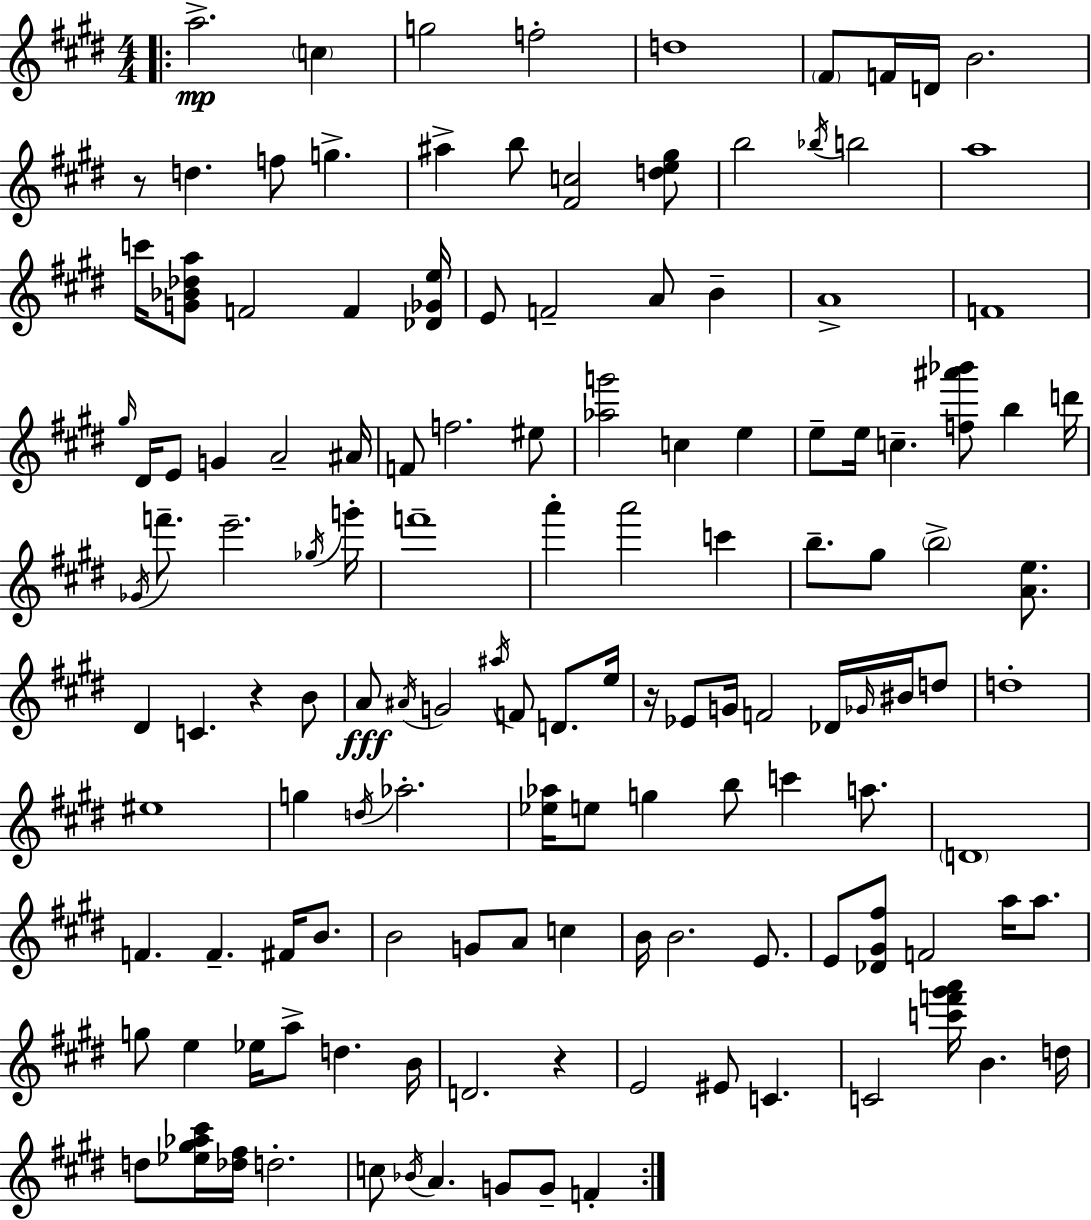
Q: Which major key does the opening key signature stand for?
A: E major